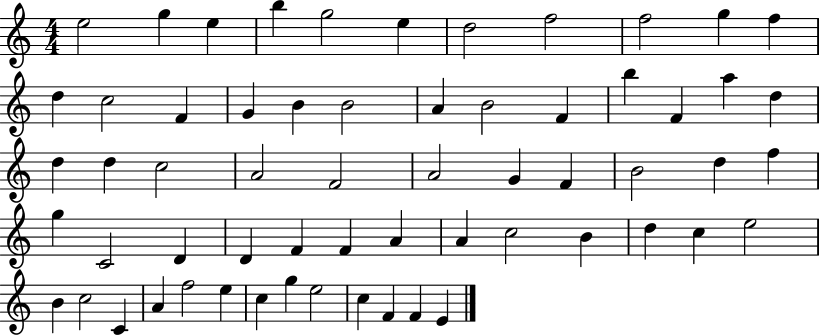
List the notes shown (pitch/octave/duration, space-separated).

E5/h G5/q E5/q B5/q G5/h E5/q D5/h F5/h F5/h G5/q F5/q D5/q C5/h F4/q G4/q B4/q B4/h A4/q B4/h F4/q B5/q F4/q A5/q D5/q D5/q D5/q C5/h A4/h F4/h A4/h G4/q F4/q B4/h D5/q F5/q G5/q C4/h D4/q D4/q F4/q F4/q A4/q A4/q C5/h B4/q D5/q C5/q E5/h B4/q C5/h C4/q A4/q F5/h E5/q C5/q G5/q E5/h C5/q F4/q F4/q E4/q